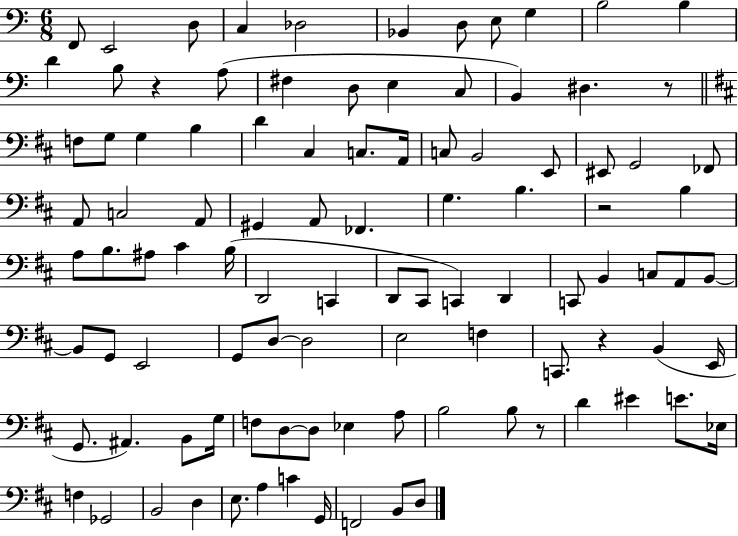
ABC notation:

X:1
T:
M:6/8
L:1/8
K:C clef=bass
F,, E,,4 D, | C,2 _D,4 | _B,,2 D, E, G,2 | B,4 B,2 |
D2 B, z2 (A, | ^F,2 D, E,2 C, | B,,2) ^D,3 z ||
K:Bm clef=bass
=F, G, G,2 B,2 | D2 C,2 =C,3/2 A,,/2 | =C, B,,4 E,, | ^E,, G,,4 _F,, |
A,, =C,4 A,, | ^G,,2 A,, _F,,3 | G,3 B,3 | z4 B,2 |
A, B,3/2 ^A, C2 (B,/2 | D,,4 =C,,2 | D,, C,, =C,,2) D,,2 | =C,, B,,2 =C, A,, B,,- |
B,, G,, E,,4 | G,, D,- D,4 | E,4 =F,2 | =C,,3/2 z2 (B,,2 E,,/2 |
G,,3/2 ^A,,3) B,, G,/2 | =F, D,- D, _E,2 A, | B,4 B, z | D2 ^E2 =E3/2 _E,/2 |
=F,2 _G,,4 | B,,4 D,2 | E,3/2 A,2 =C2 G,,/2 | =F,,4 B,, D, |]